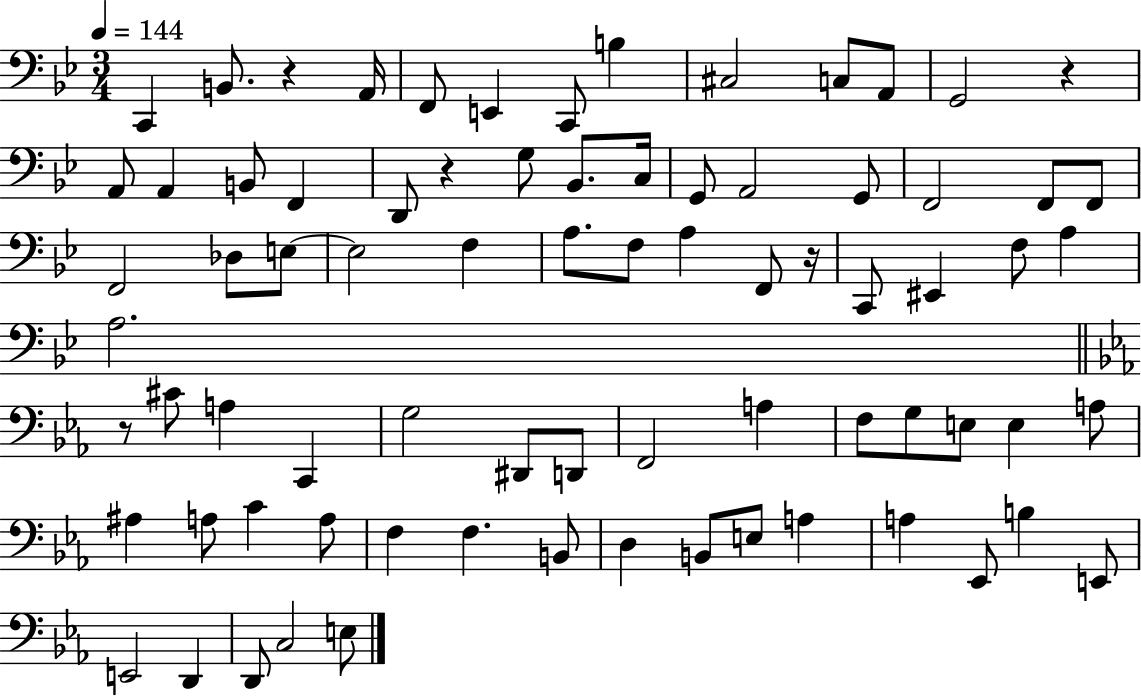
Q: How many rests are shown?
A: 5